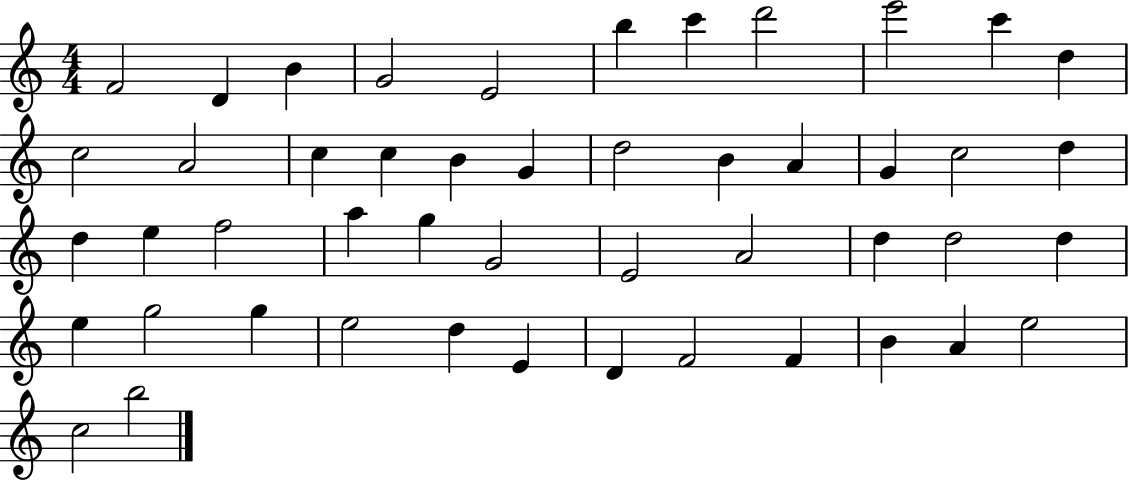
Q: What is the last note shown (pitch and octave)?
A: B5